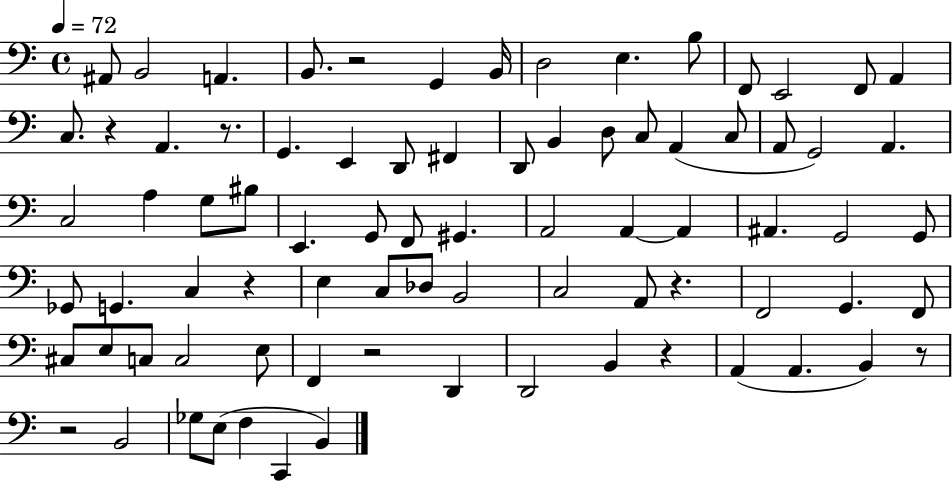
X:1
T:
M:C
L:1/8
Q:1/4=72
K:C clef=bass
^A,, B,,4 =A,,3 | B,,3/2 z4 G,,2 B,,/2 | D,4 E,3 B, | F,, E,,4 F,, A,,2 |
C,3/2 z2 A,,3 z3/2 | G,,3 E,,2 D,, ^F,,2 | D,, B,,2 D, C, (A,,2 C, | A,, G,,4) A,,3 |
C,4 A,2 G, ^B, | E,,3 G,, F,, ^G,,3 | A,,4 A,,2- A,,2 | ^A,,3 G,,4 G,, |
_G,, =G,,3 C,2 z2 | E,2 C, _D, B,,4 | C,4 A,, z3 | F,,4 G,,3 F,, |
^C, E, =C, =C,4 E, | F,,2 z4 D,,2 | D,,4 B,,2 z2 | (A,,2 A,,3 B,,2) z |
z4 B,,4 | _G, (E, F,2 C,,2 B,,2) |]